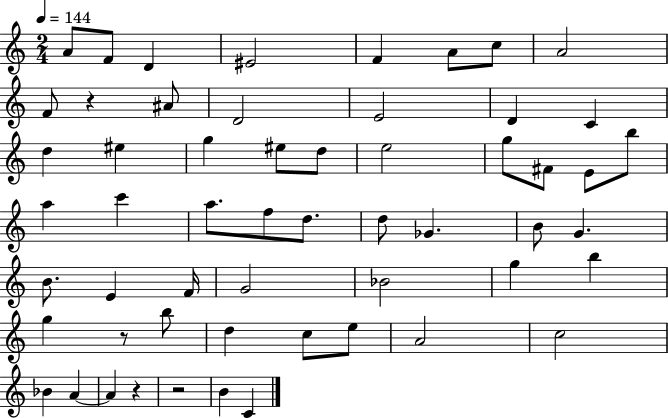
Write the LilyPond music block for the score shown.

{
  \clef treble
  \numericTimeSignature
  \time 2/4
  \key c \major
  \tempo 4 = 144
  a'8 f'8 d'4 | eis'2 | f'4 a'8 c''8 | a'2 | \break f'8 r4 ais'8 | d'2 | e'2 | d'4 c'4 | \break d''4 eis''4 | g''4 eis''8 d''8 | e''2 | g''8 fis'8 e'8 b''8 | \break a''4 c'''4 | a''8. f''8 d''8. | d''8 ges'4. | b'8 g'4. | \break b'8. e'4 f'16 | g'2 | bes'2 | g''4 b''4 | \break g''4 r8 b''8 | d''4 c''8 e''8 | a'2 | c''2 | \break bes'4 a'4~ | a'4 r4 | r2 | b'4 c'4 | \break \bar "|."
}